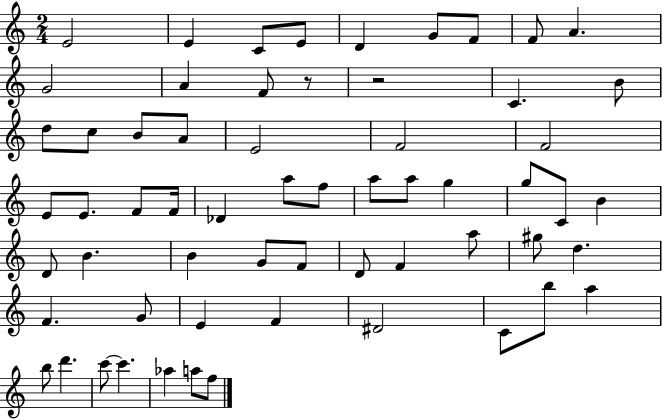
E4/h E4/q C4/e E4/e D4/q G4/e F4/e F4/e A4/q. G4/h A4/q F4/e R/e R/h C4/q. B4/e D5/e C5/e B4/e A4/e E4/h F4/h F4/h E4/e E4/e. F4/e F4/s Db4/q A5/e F5/e A5/e A5/e G5/q G5/e C4/e B4/q D4/e B4/q. B4/q G4/e F4/e D4/e F4/q A5/e G#5/e D5/q. F4/q. G4/e E4/q F4/q D#4/h C4/e B5/e A5/q B5/e D6/q. C6/e C6/q. Ab5/q A5/e F5/e